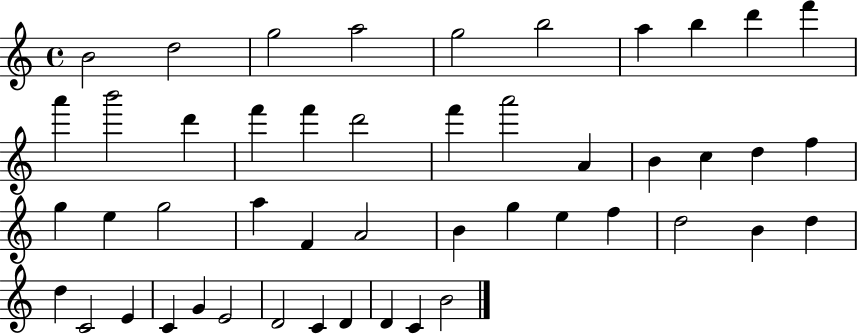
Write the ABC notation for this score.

X:1
T:
M:C
L:1/8
K:C
B4 d4 | g4 a4 | g4 b4 | a2 b2 d'2 f'2 |
a'2 b'4 d'2 | f'2 f'2 d'4 | f'2 a'4 A2 | B2 c2 d2 f2 |
g2 e2 g4 | a2 F2 A4 | B2 g2 e2 f2 | d4 B2 d2 |
d2 C4 E2 | C2 G2 E4 | D4 C2 D2 | D2 C2 B4 |]